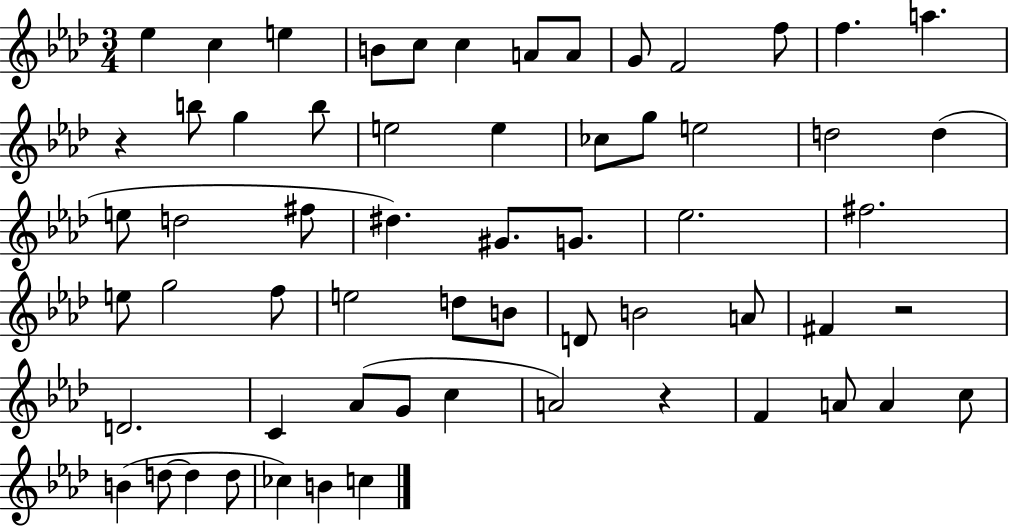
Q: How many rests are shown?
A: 3